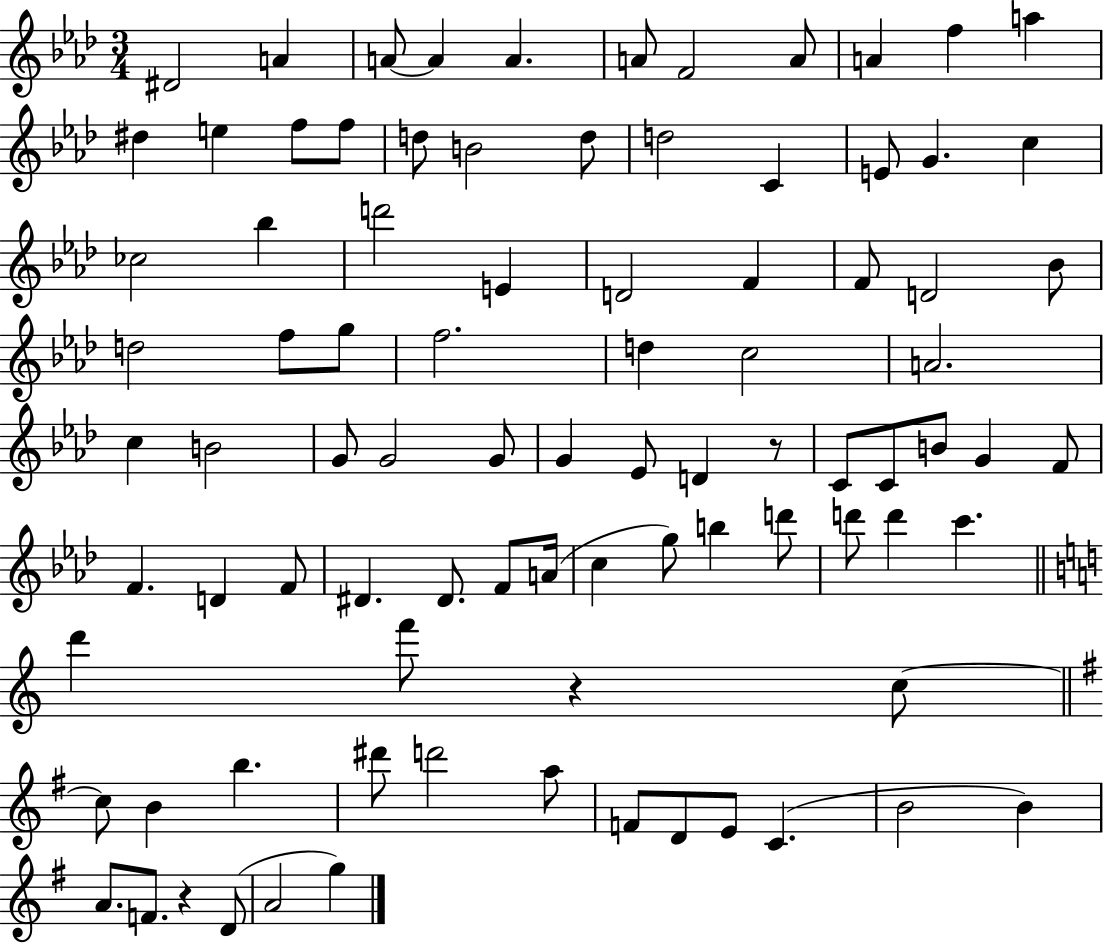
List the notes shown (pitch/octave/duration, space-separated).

D#4/h A4/q A4/e A4/q A4/q. A4/e F4/h A4/e A4/q F5/q A5/q D#5/q E5/q F5/e F5/e D5/e B4/h D5/e D5/h C4/q E4/e G4/q. C5/q Cb5/h Bb5/q D6/h E4/q D4/h F4/q F4/e D4/h Bb4/e D5/h F5/e G5/e F5/h. D5/q C5/h A4/h. C5/q B4/h G4/e G4/h G4/e G4/q Eb4/e D4/q R/e C4/e C4/e B4/e G4/q F4/e F4/q. D4/q F4/e D#4/q. D#4/e. F4/e A4/s C5/q G5/e B5/q D6/e D6/e D6/q C6/q. D6/q F6/e R/q C5/e C5/e B4/q B5/q. D#6/e D6/h A5/e F4/e D4/e E4/e C4/q. B4/h B4/q A4/e. F4/e. R/q D4/e A4/h G5/q